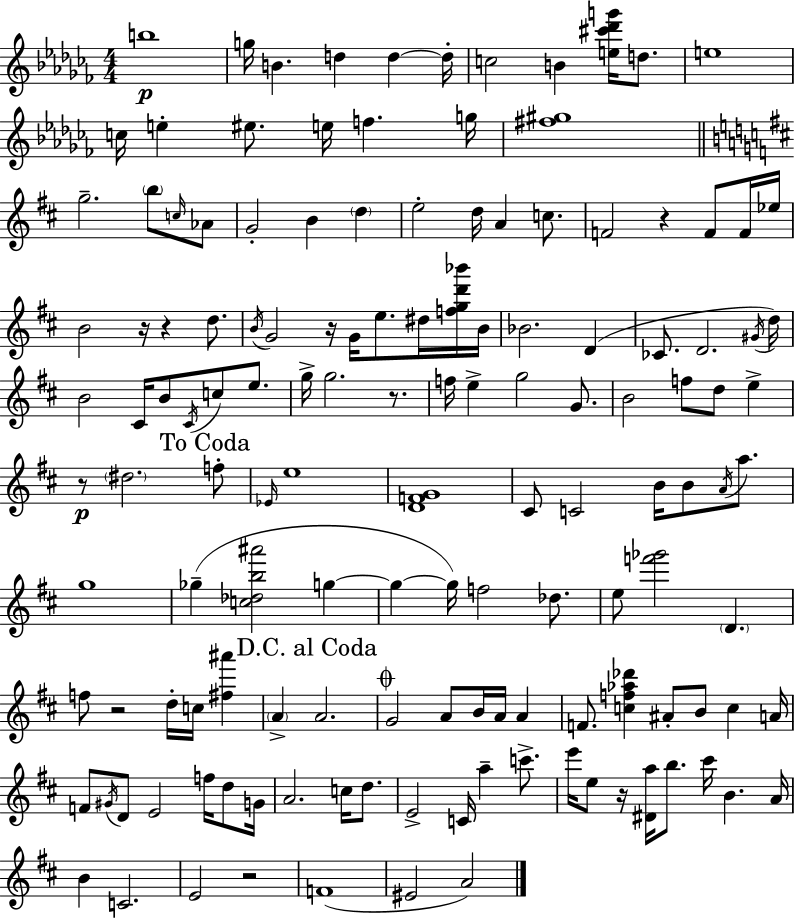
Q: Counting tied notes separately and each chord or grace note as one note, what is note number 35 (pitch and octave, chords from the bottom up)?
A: D5